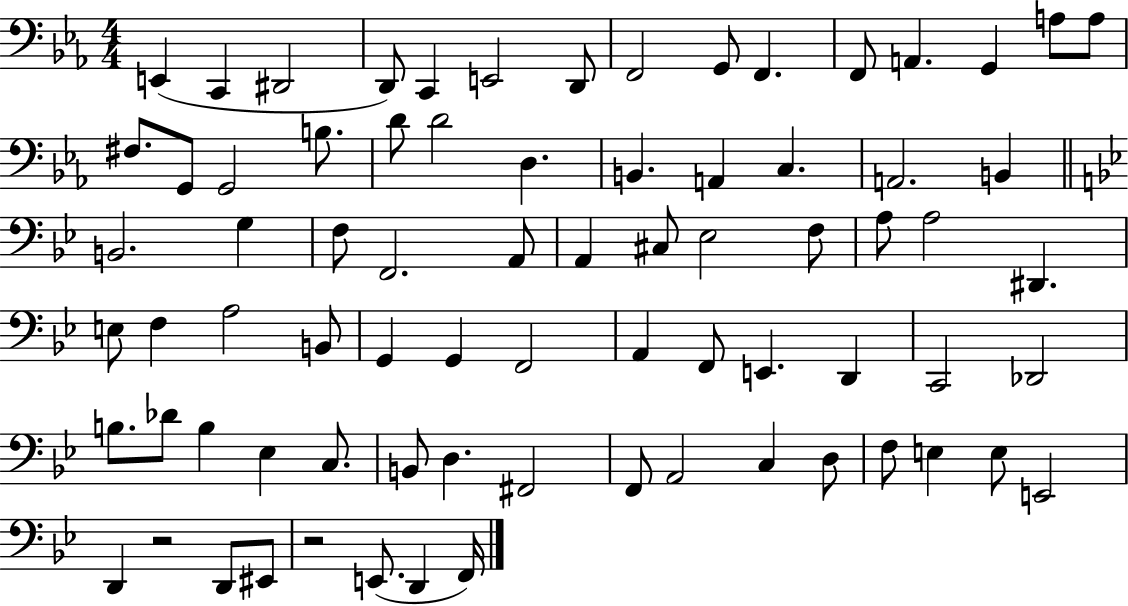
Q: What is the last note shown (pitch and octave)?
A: F2